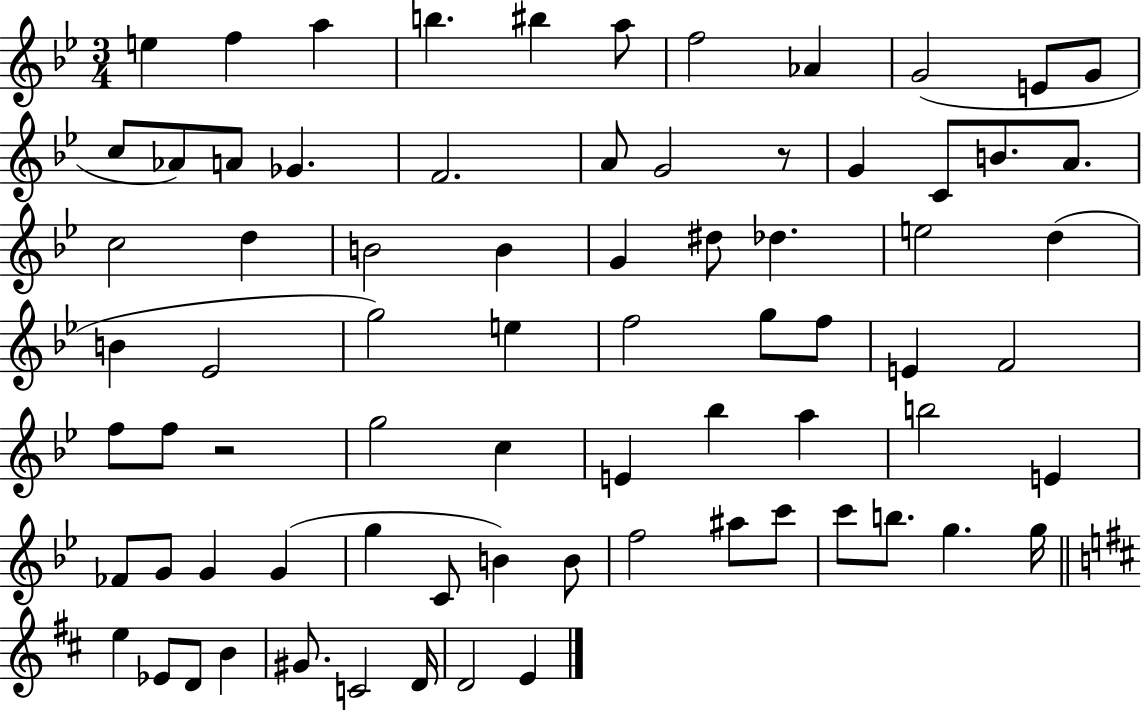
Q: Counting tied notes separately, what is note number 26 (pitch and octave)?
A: B4